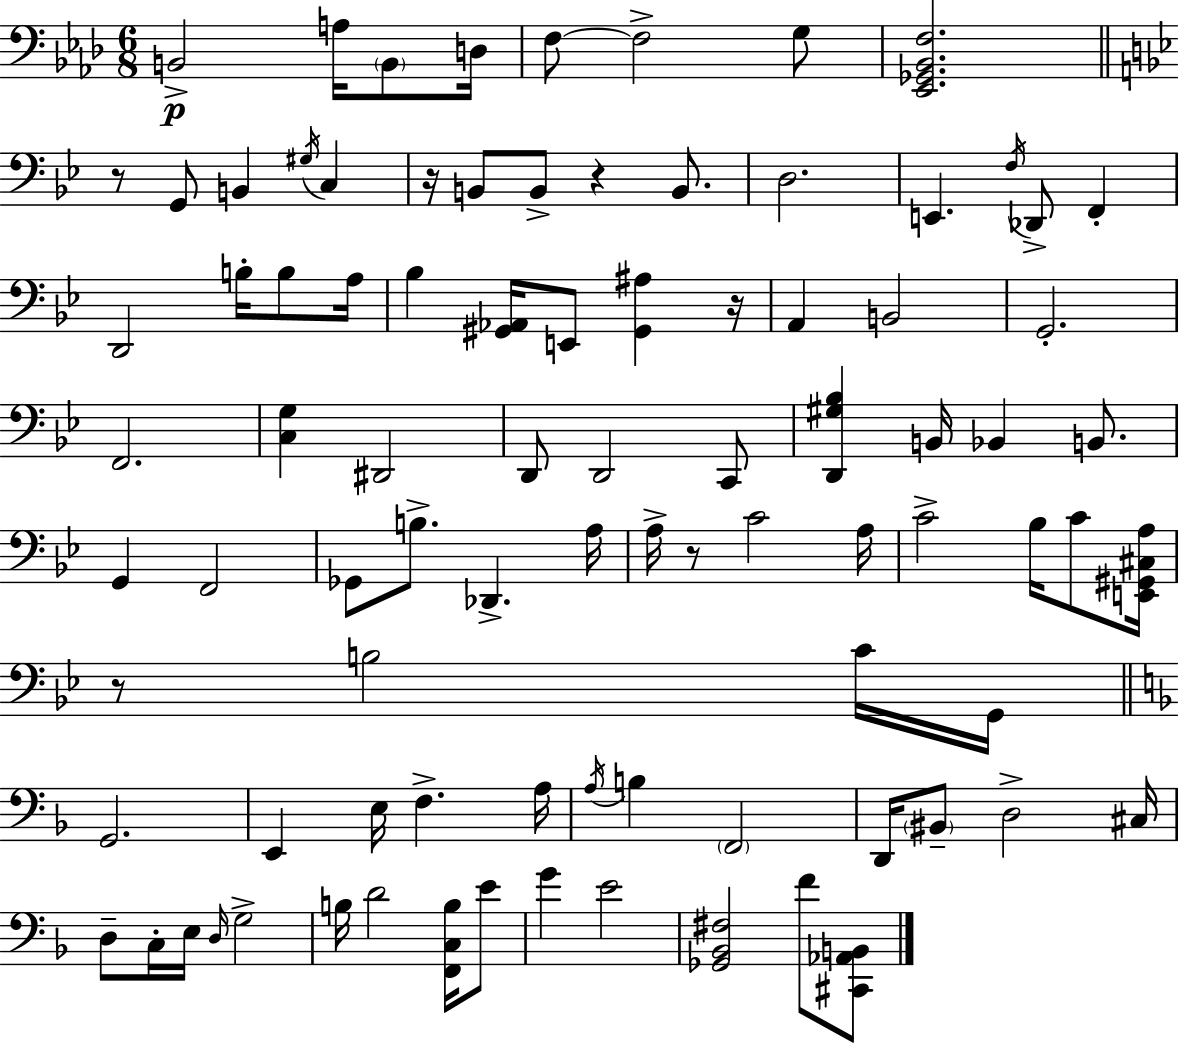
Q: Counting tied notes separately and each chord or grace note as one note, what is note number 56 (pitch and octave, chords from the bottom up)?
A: C4